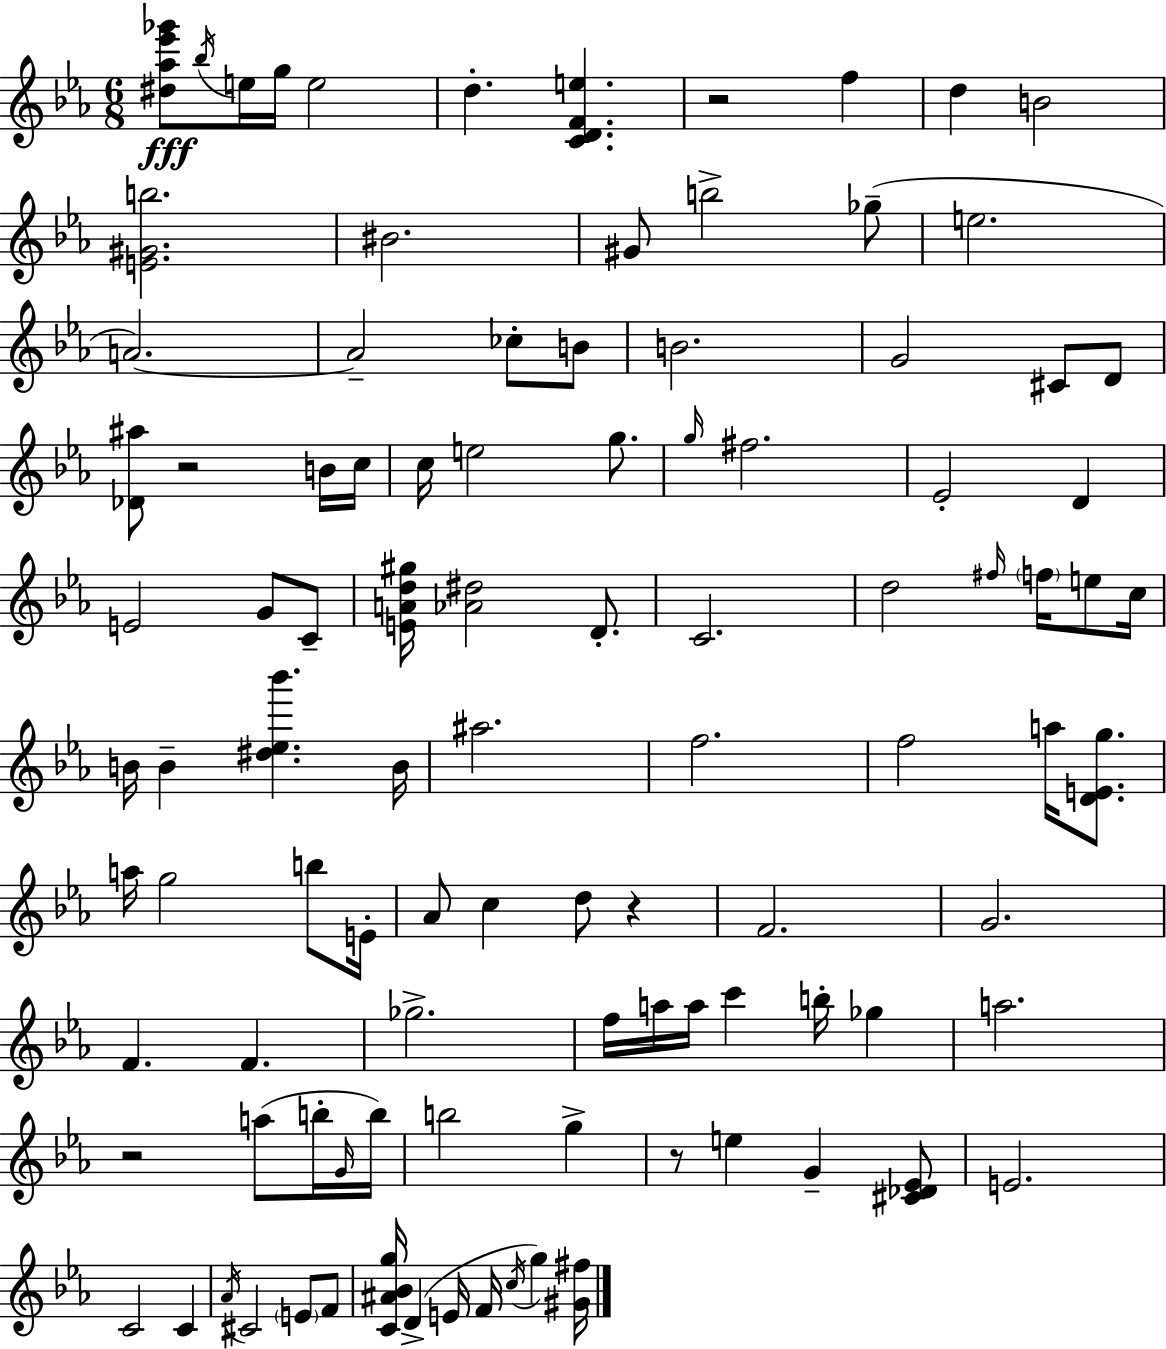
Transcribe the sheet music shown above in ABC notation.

X:1
T:
M:6/8
L:1/8
K:Cm
!fff![^dae'_g'] {/b/2} =e/2 =g/2 =e4 | .d3 [CDF=e]3 | z4 f2 | d2 =B4 |
[=E^G=b]6 | ^B6 | ^G !accent!=b4 (!tenuto!_g | =e6 |
=A6-) | !tenuto!=A4 ._c =B | =B6 | G4 ^C D |
[_D^a] z4 =B/2 c/2 | c/2 =e4 g3/2 | {g/2} ^f6 | .E4 D2 |
=E4 G !tenuto!C | [=E=Ad^g]/2 [_A^d]4 .=D3/2 | C6 | d4 {^f/2} =f/2 =e c/2 |
=B/2 !tenuto!=B2 [^de_b']3 =B/2 | ^a6 | f6 | f4 =a/2 [D=Eg]3/2 |
=a/2 g4 =b .=E/2 | A c2 d z2 | F6 | G6 |
F3 F3 | !accent!_g6 | f/2 =a/2 =a/2 c'2 .=b/2 _g2 | =a6 |
z4 (=a .=b/2 {G/2} =b/2) | =b4 !accent!g2 | z =e2 !tenuto!G2 [^C_D_E] | =E6 |
C4 C2 | {/A/2} ^C4 =E F | [C^ABg]/2 (!accent!D2 =E/2 F/2 {/c/2} g2) [^G^f]/2 |]